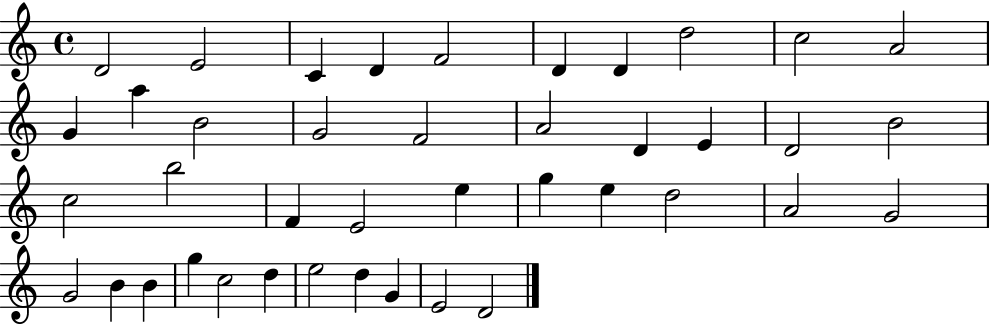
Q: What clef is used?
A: treble